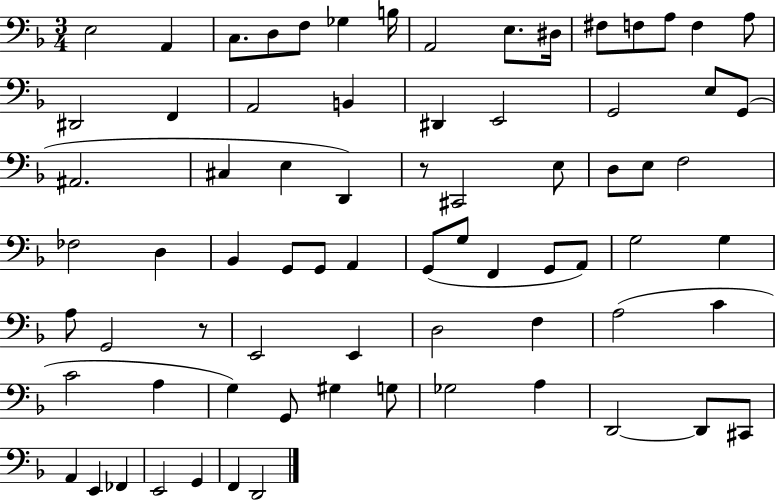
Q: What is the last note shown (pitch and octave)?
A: D2